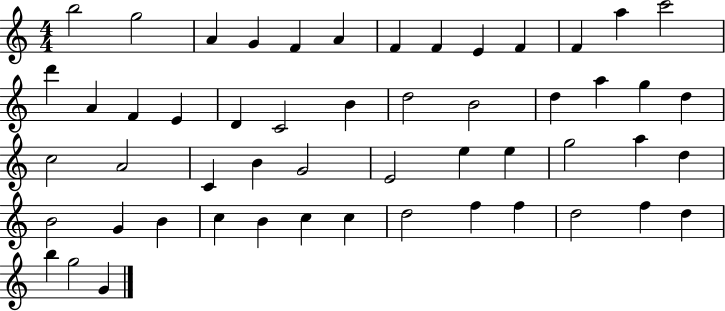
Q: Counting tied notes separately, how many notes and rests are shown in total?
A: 53